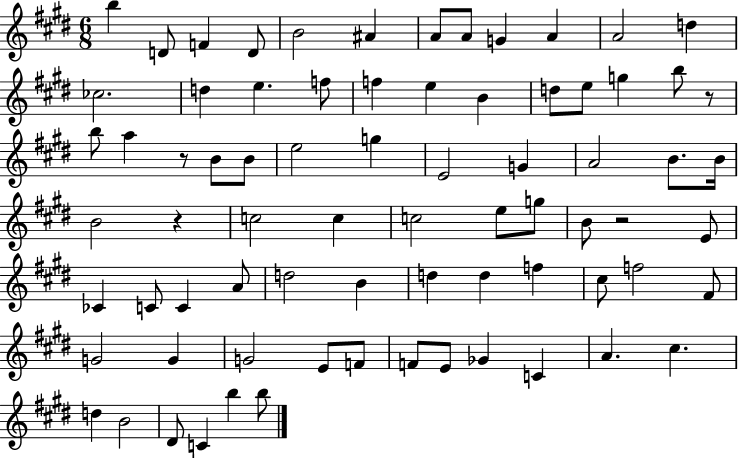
B5/q D4/e F4/q D4/e B4/h A#4/q A4/e A4/e G4/q A4/q A4/h D5/q Cb5/h. D5/q E5/q. F5/e F5/q E5/q B4/q D5/e E5/e G5/q B5/e R/e B5/e A5/q R/e B4/e B4/e E5/h G5/q E4/h G4/q A4/h B4/e. B4/s B4/h R/q C5/h C5/q C5/h E5/e G5/e B4/e R/h E4/e Cb4/q C4/e C4/q A4/e D5/h B4/q D5/q D5/q F5/q C#5/e F5/h F#4/e G4/h G4/q G4/h E4/e F4/e F4/e E4/e Gb4/q C4/q A4/q. C#5/q. D5/q B4/h D#4/e C4/q B5/q B5/e